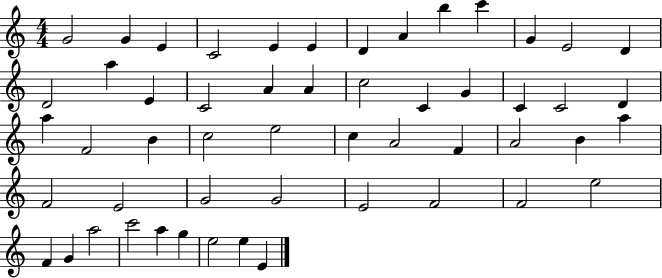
X:1
T:
M:4/4
L:1/8
K:C
G4 G2 E2 | C4 E2 E2 | D2 A2 b2 c'2 | G2 E4 D2 |
D4 a2 E2 | C4 A2 A2 | c4 C2 G2 | C2 C4 D2 |
a2 F4 B2 | c4 e4 | c2 A4 F2 | A4 B2 a2 |
F4 E4 | G4 G4 | E4 F4 | F4 e4 |
F2 G2 a4 | c'4 a2 g2 | e4 e2 E2 |]